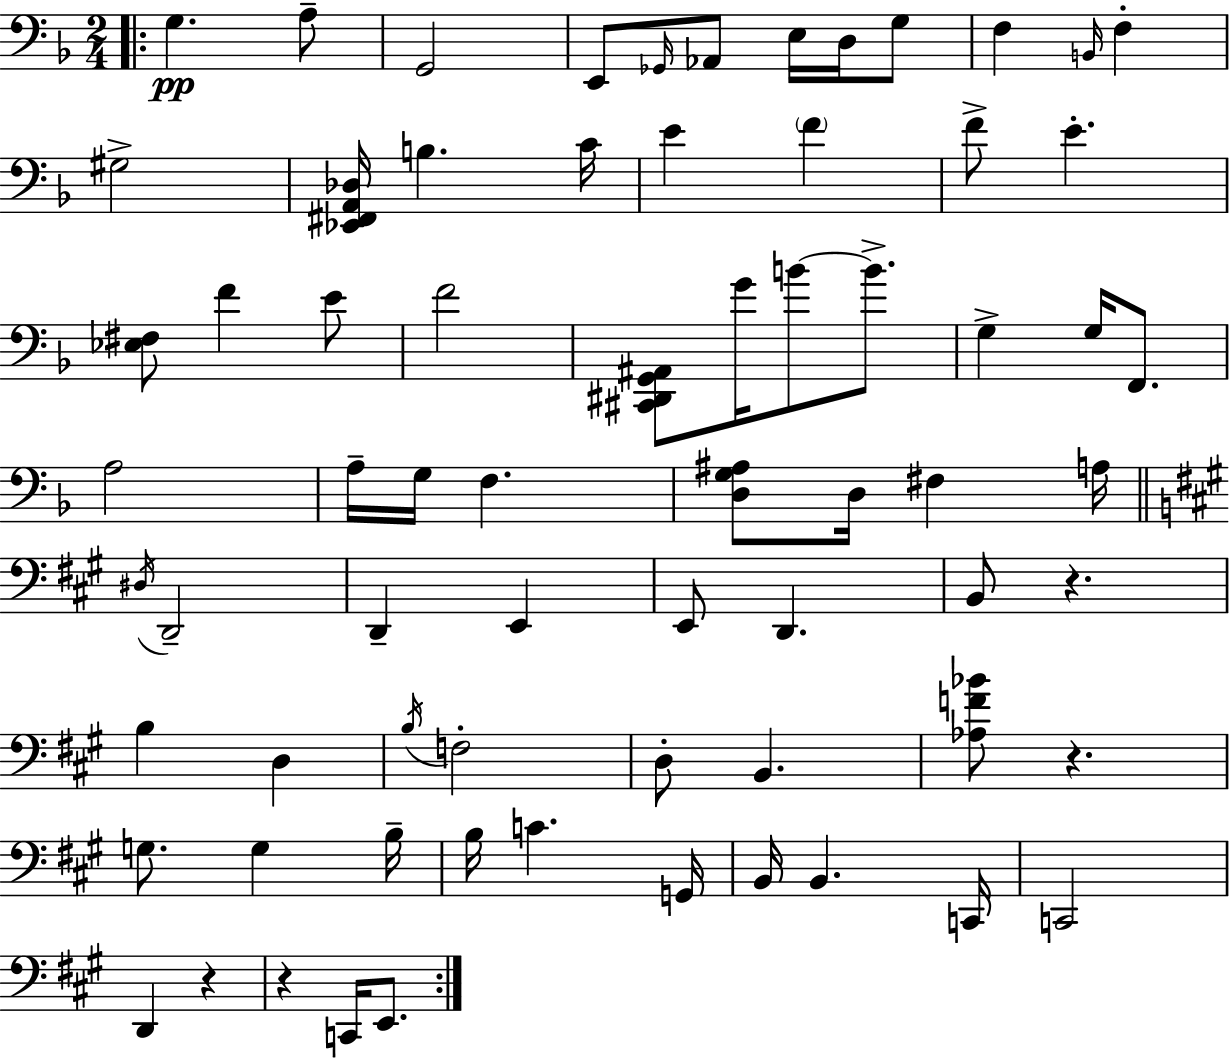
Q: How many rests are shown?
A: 4